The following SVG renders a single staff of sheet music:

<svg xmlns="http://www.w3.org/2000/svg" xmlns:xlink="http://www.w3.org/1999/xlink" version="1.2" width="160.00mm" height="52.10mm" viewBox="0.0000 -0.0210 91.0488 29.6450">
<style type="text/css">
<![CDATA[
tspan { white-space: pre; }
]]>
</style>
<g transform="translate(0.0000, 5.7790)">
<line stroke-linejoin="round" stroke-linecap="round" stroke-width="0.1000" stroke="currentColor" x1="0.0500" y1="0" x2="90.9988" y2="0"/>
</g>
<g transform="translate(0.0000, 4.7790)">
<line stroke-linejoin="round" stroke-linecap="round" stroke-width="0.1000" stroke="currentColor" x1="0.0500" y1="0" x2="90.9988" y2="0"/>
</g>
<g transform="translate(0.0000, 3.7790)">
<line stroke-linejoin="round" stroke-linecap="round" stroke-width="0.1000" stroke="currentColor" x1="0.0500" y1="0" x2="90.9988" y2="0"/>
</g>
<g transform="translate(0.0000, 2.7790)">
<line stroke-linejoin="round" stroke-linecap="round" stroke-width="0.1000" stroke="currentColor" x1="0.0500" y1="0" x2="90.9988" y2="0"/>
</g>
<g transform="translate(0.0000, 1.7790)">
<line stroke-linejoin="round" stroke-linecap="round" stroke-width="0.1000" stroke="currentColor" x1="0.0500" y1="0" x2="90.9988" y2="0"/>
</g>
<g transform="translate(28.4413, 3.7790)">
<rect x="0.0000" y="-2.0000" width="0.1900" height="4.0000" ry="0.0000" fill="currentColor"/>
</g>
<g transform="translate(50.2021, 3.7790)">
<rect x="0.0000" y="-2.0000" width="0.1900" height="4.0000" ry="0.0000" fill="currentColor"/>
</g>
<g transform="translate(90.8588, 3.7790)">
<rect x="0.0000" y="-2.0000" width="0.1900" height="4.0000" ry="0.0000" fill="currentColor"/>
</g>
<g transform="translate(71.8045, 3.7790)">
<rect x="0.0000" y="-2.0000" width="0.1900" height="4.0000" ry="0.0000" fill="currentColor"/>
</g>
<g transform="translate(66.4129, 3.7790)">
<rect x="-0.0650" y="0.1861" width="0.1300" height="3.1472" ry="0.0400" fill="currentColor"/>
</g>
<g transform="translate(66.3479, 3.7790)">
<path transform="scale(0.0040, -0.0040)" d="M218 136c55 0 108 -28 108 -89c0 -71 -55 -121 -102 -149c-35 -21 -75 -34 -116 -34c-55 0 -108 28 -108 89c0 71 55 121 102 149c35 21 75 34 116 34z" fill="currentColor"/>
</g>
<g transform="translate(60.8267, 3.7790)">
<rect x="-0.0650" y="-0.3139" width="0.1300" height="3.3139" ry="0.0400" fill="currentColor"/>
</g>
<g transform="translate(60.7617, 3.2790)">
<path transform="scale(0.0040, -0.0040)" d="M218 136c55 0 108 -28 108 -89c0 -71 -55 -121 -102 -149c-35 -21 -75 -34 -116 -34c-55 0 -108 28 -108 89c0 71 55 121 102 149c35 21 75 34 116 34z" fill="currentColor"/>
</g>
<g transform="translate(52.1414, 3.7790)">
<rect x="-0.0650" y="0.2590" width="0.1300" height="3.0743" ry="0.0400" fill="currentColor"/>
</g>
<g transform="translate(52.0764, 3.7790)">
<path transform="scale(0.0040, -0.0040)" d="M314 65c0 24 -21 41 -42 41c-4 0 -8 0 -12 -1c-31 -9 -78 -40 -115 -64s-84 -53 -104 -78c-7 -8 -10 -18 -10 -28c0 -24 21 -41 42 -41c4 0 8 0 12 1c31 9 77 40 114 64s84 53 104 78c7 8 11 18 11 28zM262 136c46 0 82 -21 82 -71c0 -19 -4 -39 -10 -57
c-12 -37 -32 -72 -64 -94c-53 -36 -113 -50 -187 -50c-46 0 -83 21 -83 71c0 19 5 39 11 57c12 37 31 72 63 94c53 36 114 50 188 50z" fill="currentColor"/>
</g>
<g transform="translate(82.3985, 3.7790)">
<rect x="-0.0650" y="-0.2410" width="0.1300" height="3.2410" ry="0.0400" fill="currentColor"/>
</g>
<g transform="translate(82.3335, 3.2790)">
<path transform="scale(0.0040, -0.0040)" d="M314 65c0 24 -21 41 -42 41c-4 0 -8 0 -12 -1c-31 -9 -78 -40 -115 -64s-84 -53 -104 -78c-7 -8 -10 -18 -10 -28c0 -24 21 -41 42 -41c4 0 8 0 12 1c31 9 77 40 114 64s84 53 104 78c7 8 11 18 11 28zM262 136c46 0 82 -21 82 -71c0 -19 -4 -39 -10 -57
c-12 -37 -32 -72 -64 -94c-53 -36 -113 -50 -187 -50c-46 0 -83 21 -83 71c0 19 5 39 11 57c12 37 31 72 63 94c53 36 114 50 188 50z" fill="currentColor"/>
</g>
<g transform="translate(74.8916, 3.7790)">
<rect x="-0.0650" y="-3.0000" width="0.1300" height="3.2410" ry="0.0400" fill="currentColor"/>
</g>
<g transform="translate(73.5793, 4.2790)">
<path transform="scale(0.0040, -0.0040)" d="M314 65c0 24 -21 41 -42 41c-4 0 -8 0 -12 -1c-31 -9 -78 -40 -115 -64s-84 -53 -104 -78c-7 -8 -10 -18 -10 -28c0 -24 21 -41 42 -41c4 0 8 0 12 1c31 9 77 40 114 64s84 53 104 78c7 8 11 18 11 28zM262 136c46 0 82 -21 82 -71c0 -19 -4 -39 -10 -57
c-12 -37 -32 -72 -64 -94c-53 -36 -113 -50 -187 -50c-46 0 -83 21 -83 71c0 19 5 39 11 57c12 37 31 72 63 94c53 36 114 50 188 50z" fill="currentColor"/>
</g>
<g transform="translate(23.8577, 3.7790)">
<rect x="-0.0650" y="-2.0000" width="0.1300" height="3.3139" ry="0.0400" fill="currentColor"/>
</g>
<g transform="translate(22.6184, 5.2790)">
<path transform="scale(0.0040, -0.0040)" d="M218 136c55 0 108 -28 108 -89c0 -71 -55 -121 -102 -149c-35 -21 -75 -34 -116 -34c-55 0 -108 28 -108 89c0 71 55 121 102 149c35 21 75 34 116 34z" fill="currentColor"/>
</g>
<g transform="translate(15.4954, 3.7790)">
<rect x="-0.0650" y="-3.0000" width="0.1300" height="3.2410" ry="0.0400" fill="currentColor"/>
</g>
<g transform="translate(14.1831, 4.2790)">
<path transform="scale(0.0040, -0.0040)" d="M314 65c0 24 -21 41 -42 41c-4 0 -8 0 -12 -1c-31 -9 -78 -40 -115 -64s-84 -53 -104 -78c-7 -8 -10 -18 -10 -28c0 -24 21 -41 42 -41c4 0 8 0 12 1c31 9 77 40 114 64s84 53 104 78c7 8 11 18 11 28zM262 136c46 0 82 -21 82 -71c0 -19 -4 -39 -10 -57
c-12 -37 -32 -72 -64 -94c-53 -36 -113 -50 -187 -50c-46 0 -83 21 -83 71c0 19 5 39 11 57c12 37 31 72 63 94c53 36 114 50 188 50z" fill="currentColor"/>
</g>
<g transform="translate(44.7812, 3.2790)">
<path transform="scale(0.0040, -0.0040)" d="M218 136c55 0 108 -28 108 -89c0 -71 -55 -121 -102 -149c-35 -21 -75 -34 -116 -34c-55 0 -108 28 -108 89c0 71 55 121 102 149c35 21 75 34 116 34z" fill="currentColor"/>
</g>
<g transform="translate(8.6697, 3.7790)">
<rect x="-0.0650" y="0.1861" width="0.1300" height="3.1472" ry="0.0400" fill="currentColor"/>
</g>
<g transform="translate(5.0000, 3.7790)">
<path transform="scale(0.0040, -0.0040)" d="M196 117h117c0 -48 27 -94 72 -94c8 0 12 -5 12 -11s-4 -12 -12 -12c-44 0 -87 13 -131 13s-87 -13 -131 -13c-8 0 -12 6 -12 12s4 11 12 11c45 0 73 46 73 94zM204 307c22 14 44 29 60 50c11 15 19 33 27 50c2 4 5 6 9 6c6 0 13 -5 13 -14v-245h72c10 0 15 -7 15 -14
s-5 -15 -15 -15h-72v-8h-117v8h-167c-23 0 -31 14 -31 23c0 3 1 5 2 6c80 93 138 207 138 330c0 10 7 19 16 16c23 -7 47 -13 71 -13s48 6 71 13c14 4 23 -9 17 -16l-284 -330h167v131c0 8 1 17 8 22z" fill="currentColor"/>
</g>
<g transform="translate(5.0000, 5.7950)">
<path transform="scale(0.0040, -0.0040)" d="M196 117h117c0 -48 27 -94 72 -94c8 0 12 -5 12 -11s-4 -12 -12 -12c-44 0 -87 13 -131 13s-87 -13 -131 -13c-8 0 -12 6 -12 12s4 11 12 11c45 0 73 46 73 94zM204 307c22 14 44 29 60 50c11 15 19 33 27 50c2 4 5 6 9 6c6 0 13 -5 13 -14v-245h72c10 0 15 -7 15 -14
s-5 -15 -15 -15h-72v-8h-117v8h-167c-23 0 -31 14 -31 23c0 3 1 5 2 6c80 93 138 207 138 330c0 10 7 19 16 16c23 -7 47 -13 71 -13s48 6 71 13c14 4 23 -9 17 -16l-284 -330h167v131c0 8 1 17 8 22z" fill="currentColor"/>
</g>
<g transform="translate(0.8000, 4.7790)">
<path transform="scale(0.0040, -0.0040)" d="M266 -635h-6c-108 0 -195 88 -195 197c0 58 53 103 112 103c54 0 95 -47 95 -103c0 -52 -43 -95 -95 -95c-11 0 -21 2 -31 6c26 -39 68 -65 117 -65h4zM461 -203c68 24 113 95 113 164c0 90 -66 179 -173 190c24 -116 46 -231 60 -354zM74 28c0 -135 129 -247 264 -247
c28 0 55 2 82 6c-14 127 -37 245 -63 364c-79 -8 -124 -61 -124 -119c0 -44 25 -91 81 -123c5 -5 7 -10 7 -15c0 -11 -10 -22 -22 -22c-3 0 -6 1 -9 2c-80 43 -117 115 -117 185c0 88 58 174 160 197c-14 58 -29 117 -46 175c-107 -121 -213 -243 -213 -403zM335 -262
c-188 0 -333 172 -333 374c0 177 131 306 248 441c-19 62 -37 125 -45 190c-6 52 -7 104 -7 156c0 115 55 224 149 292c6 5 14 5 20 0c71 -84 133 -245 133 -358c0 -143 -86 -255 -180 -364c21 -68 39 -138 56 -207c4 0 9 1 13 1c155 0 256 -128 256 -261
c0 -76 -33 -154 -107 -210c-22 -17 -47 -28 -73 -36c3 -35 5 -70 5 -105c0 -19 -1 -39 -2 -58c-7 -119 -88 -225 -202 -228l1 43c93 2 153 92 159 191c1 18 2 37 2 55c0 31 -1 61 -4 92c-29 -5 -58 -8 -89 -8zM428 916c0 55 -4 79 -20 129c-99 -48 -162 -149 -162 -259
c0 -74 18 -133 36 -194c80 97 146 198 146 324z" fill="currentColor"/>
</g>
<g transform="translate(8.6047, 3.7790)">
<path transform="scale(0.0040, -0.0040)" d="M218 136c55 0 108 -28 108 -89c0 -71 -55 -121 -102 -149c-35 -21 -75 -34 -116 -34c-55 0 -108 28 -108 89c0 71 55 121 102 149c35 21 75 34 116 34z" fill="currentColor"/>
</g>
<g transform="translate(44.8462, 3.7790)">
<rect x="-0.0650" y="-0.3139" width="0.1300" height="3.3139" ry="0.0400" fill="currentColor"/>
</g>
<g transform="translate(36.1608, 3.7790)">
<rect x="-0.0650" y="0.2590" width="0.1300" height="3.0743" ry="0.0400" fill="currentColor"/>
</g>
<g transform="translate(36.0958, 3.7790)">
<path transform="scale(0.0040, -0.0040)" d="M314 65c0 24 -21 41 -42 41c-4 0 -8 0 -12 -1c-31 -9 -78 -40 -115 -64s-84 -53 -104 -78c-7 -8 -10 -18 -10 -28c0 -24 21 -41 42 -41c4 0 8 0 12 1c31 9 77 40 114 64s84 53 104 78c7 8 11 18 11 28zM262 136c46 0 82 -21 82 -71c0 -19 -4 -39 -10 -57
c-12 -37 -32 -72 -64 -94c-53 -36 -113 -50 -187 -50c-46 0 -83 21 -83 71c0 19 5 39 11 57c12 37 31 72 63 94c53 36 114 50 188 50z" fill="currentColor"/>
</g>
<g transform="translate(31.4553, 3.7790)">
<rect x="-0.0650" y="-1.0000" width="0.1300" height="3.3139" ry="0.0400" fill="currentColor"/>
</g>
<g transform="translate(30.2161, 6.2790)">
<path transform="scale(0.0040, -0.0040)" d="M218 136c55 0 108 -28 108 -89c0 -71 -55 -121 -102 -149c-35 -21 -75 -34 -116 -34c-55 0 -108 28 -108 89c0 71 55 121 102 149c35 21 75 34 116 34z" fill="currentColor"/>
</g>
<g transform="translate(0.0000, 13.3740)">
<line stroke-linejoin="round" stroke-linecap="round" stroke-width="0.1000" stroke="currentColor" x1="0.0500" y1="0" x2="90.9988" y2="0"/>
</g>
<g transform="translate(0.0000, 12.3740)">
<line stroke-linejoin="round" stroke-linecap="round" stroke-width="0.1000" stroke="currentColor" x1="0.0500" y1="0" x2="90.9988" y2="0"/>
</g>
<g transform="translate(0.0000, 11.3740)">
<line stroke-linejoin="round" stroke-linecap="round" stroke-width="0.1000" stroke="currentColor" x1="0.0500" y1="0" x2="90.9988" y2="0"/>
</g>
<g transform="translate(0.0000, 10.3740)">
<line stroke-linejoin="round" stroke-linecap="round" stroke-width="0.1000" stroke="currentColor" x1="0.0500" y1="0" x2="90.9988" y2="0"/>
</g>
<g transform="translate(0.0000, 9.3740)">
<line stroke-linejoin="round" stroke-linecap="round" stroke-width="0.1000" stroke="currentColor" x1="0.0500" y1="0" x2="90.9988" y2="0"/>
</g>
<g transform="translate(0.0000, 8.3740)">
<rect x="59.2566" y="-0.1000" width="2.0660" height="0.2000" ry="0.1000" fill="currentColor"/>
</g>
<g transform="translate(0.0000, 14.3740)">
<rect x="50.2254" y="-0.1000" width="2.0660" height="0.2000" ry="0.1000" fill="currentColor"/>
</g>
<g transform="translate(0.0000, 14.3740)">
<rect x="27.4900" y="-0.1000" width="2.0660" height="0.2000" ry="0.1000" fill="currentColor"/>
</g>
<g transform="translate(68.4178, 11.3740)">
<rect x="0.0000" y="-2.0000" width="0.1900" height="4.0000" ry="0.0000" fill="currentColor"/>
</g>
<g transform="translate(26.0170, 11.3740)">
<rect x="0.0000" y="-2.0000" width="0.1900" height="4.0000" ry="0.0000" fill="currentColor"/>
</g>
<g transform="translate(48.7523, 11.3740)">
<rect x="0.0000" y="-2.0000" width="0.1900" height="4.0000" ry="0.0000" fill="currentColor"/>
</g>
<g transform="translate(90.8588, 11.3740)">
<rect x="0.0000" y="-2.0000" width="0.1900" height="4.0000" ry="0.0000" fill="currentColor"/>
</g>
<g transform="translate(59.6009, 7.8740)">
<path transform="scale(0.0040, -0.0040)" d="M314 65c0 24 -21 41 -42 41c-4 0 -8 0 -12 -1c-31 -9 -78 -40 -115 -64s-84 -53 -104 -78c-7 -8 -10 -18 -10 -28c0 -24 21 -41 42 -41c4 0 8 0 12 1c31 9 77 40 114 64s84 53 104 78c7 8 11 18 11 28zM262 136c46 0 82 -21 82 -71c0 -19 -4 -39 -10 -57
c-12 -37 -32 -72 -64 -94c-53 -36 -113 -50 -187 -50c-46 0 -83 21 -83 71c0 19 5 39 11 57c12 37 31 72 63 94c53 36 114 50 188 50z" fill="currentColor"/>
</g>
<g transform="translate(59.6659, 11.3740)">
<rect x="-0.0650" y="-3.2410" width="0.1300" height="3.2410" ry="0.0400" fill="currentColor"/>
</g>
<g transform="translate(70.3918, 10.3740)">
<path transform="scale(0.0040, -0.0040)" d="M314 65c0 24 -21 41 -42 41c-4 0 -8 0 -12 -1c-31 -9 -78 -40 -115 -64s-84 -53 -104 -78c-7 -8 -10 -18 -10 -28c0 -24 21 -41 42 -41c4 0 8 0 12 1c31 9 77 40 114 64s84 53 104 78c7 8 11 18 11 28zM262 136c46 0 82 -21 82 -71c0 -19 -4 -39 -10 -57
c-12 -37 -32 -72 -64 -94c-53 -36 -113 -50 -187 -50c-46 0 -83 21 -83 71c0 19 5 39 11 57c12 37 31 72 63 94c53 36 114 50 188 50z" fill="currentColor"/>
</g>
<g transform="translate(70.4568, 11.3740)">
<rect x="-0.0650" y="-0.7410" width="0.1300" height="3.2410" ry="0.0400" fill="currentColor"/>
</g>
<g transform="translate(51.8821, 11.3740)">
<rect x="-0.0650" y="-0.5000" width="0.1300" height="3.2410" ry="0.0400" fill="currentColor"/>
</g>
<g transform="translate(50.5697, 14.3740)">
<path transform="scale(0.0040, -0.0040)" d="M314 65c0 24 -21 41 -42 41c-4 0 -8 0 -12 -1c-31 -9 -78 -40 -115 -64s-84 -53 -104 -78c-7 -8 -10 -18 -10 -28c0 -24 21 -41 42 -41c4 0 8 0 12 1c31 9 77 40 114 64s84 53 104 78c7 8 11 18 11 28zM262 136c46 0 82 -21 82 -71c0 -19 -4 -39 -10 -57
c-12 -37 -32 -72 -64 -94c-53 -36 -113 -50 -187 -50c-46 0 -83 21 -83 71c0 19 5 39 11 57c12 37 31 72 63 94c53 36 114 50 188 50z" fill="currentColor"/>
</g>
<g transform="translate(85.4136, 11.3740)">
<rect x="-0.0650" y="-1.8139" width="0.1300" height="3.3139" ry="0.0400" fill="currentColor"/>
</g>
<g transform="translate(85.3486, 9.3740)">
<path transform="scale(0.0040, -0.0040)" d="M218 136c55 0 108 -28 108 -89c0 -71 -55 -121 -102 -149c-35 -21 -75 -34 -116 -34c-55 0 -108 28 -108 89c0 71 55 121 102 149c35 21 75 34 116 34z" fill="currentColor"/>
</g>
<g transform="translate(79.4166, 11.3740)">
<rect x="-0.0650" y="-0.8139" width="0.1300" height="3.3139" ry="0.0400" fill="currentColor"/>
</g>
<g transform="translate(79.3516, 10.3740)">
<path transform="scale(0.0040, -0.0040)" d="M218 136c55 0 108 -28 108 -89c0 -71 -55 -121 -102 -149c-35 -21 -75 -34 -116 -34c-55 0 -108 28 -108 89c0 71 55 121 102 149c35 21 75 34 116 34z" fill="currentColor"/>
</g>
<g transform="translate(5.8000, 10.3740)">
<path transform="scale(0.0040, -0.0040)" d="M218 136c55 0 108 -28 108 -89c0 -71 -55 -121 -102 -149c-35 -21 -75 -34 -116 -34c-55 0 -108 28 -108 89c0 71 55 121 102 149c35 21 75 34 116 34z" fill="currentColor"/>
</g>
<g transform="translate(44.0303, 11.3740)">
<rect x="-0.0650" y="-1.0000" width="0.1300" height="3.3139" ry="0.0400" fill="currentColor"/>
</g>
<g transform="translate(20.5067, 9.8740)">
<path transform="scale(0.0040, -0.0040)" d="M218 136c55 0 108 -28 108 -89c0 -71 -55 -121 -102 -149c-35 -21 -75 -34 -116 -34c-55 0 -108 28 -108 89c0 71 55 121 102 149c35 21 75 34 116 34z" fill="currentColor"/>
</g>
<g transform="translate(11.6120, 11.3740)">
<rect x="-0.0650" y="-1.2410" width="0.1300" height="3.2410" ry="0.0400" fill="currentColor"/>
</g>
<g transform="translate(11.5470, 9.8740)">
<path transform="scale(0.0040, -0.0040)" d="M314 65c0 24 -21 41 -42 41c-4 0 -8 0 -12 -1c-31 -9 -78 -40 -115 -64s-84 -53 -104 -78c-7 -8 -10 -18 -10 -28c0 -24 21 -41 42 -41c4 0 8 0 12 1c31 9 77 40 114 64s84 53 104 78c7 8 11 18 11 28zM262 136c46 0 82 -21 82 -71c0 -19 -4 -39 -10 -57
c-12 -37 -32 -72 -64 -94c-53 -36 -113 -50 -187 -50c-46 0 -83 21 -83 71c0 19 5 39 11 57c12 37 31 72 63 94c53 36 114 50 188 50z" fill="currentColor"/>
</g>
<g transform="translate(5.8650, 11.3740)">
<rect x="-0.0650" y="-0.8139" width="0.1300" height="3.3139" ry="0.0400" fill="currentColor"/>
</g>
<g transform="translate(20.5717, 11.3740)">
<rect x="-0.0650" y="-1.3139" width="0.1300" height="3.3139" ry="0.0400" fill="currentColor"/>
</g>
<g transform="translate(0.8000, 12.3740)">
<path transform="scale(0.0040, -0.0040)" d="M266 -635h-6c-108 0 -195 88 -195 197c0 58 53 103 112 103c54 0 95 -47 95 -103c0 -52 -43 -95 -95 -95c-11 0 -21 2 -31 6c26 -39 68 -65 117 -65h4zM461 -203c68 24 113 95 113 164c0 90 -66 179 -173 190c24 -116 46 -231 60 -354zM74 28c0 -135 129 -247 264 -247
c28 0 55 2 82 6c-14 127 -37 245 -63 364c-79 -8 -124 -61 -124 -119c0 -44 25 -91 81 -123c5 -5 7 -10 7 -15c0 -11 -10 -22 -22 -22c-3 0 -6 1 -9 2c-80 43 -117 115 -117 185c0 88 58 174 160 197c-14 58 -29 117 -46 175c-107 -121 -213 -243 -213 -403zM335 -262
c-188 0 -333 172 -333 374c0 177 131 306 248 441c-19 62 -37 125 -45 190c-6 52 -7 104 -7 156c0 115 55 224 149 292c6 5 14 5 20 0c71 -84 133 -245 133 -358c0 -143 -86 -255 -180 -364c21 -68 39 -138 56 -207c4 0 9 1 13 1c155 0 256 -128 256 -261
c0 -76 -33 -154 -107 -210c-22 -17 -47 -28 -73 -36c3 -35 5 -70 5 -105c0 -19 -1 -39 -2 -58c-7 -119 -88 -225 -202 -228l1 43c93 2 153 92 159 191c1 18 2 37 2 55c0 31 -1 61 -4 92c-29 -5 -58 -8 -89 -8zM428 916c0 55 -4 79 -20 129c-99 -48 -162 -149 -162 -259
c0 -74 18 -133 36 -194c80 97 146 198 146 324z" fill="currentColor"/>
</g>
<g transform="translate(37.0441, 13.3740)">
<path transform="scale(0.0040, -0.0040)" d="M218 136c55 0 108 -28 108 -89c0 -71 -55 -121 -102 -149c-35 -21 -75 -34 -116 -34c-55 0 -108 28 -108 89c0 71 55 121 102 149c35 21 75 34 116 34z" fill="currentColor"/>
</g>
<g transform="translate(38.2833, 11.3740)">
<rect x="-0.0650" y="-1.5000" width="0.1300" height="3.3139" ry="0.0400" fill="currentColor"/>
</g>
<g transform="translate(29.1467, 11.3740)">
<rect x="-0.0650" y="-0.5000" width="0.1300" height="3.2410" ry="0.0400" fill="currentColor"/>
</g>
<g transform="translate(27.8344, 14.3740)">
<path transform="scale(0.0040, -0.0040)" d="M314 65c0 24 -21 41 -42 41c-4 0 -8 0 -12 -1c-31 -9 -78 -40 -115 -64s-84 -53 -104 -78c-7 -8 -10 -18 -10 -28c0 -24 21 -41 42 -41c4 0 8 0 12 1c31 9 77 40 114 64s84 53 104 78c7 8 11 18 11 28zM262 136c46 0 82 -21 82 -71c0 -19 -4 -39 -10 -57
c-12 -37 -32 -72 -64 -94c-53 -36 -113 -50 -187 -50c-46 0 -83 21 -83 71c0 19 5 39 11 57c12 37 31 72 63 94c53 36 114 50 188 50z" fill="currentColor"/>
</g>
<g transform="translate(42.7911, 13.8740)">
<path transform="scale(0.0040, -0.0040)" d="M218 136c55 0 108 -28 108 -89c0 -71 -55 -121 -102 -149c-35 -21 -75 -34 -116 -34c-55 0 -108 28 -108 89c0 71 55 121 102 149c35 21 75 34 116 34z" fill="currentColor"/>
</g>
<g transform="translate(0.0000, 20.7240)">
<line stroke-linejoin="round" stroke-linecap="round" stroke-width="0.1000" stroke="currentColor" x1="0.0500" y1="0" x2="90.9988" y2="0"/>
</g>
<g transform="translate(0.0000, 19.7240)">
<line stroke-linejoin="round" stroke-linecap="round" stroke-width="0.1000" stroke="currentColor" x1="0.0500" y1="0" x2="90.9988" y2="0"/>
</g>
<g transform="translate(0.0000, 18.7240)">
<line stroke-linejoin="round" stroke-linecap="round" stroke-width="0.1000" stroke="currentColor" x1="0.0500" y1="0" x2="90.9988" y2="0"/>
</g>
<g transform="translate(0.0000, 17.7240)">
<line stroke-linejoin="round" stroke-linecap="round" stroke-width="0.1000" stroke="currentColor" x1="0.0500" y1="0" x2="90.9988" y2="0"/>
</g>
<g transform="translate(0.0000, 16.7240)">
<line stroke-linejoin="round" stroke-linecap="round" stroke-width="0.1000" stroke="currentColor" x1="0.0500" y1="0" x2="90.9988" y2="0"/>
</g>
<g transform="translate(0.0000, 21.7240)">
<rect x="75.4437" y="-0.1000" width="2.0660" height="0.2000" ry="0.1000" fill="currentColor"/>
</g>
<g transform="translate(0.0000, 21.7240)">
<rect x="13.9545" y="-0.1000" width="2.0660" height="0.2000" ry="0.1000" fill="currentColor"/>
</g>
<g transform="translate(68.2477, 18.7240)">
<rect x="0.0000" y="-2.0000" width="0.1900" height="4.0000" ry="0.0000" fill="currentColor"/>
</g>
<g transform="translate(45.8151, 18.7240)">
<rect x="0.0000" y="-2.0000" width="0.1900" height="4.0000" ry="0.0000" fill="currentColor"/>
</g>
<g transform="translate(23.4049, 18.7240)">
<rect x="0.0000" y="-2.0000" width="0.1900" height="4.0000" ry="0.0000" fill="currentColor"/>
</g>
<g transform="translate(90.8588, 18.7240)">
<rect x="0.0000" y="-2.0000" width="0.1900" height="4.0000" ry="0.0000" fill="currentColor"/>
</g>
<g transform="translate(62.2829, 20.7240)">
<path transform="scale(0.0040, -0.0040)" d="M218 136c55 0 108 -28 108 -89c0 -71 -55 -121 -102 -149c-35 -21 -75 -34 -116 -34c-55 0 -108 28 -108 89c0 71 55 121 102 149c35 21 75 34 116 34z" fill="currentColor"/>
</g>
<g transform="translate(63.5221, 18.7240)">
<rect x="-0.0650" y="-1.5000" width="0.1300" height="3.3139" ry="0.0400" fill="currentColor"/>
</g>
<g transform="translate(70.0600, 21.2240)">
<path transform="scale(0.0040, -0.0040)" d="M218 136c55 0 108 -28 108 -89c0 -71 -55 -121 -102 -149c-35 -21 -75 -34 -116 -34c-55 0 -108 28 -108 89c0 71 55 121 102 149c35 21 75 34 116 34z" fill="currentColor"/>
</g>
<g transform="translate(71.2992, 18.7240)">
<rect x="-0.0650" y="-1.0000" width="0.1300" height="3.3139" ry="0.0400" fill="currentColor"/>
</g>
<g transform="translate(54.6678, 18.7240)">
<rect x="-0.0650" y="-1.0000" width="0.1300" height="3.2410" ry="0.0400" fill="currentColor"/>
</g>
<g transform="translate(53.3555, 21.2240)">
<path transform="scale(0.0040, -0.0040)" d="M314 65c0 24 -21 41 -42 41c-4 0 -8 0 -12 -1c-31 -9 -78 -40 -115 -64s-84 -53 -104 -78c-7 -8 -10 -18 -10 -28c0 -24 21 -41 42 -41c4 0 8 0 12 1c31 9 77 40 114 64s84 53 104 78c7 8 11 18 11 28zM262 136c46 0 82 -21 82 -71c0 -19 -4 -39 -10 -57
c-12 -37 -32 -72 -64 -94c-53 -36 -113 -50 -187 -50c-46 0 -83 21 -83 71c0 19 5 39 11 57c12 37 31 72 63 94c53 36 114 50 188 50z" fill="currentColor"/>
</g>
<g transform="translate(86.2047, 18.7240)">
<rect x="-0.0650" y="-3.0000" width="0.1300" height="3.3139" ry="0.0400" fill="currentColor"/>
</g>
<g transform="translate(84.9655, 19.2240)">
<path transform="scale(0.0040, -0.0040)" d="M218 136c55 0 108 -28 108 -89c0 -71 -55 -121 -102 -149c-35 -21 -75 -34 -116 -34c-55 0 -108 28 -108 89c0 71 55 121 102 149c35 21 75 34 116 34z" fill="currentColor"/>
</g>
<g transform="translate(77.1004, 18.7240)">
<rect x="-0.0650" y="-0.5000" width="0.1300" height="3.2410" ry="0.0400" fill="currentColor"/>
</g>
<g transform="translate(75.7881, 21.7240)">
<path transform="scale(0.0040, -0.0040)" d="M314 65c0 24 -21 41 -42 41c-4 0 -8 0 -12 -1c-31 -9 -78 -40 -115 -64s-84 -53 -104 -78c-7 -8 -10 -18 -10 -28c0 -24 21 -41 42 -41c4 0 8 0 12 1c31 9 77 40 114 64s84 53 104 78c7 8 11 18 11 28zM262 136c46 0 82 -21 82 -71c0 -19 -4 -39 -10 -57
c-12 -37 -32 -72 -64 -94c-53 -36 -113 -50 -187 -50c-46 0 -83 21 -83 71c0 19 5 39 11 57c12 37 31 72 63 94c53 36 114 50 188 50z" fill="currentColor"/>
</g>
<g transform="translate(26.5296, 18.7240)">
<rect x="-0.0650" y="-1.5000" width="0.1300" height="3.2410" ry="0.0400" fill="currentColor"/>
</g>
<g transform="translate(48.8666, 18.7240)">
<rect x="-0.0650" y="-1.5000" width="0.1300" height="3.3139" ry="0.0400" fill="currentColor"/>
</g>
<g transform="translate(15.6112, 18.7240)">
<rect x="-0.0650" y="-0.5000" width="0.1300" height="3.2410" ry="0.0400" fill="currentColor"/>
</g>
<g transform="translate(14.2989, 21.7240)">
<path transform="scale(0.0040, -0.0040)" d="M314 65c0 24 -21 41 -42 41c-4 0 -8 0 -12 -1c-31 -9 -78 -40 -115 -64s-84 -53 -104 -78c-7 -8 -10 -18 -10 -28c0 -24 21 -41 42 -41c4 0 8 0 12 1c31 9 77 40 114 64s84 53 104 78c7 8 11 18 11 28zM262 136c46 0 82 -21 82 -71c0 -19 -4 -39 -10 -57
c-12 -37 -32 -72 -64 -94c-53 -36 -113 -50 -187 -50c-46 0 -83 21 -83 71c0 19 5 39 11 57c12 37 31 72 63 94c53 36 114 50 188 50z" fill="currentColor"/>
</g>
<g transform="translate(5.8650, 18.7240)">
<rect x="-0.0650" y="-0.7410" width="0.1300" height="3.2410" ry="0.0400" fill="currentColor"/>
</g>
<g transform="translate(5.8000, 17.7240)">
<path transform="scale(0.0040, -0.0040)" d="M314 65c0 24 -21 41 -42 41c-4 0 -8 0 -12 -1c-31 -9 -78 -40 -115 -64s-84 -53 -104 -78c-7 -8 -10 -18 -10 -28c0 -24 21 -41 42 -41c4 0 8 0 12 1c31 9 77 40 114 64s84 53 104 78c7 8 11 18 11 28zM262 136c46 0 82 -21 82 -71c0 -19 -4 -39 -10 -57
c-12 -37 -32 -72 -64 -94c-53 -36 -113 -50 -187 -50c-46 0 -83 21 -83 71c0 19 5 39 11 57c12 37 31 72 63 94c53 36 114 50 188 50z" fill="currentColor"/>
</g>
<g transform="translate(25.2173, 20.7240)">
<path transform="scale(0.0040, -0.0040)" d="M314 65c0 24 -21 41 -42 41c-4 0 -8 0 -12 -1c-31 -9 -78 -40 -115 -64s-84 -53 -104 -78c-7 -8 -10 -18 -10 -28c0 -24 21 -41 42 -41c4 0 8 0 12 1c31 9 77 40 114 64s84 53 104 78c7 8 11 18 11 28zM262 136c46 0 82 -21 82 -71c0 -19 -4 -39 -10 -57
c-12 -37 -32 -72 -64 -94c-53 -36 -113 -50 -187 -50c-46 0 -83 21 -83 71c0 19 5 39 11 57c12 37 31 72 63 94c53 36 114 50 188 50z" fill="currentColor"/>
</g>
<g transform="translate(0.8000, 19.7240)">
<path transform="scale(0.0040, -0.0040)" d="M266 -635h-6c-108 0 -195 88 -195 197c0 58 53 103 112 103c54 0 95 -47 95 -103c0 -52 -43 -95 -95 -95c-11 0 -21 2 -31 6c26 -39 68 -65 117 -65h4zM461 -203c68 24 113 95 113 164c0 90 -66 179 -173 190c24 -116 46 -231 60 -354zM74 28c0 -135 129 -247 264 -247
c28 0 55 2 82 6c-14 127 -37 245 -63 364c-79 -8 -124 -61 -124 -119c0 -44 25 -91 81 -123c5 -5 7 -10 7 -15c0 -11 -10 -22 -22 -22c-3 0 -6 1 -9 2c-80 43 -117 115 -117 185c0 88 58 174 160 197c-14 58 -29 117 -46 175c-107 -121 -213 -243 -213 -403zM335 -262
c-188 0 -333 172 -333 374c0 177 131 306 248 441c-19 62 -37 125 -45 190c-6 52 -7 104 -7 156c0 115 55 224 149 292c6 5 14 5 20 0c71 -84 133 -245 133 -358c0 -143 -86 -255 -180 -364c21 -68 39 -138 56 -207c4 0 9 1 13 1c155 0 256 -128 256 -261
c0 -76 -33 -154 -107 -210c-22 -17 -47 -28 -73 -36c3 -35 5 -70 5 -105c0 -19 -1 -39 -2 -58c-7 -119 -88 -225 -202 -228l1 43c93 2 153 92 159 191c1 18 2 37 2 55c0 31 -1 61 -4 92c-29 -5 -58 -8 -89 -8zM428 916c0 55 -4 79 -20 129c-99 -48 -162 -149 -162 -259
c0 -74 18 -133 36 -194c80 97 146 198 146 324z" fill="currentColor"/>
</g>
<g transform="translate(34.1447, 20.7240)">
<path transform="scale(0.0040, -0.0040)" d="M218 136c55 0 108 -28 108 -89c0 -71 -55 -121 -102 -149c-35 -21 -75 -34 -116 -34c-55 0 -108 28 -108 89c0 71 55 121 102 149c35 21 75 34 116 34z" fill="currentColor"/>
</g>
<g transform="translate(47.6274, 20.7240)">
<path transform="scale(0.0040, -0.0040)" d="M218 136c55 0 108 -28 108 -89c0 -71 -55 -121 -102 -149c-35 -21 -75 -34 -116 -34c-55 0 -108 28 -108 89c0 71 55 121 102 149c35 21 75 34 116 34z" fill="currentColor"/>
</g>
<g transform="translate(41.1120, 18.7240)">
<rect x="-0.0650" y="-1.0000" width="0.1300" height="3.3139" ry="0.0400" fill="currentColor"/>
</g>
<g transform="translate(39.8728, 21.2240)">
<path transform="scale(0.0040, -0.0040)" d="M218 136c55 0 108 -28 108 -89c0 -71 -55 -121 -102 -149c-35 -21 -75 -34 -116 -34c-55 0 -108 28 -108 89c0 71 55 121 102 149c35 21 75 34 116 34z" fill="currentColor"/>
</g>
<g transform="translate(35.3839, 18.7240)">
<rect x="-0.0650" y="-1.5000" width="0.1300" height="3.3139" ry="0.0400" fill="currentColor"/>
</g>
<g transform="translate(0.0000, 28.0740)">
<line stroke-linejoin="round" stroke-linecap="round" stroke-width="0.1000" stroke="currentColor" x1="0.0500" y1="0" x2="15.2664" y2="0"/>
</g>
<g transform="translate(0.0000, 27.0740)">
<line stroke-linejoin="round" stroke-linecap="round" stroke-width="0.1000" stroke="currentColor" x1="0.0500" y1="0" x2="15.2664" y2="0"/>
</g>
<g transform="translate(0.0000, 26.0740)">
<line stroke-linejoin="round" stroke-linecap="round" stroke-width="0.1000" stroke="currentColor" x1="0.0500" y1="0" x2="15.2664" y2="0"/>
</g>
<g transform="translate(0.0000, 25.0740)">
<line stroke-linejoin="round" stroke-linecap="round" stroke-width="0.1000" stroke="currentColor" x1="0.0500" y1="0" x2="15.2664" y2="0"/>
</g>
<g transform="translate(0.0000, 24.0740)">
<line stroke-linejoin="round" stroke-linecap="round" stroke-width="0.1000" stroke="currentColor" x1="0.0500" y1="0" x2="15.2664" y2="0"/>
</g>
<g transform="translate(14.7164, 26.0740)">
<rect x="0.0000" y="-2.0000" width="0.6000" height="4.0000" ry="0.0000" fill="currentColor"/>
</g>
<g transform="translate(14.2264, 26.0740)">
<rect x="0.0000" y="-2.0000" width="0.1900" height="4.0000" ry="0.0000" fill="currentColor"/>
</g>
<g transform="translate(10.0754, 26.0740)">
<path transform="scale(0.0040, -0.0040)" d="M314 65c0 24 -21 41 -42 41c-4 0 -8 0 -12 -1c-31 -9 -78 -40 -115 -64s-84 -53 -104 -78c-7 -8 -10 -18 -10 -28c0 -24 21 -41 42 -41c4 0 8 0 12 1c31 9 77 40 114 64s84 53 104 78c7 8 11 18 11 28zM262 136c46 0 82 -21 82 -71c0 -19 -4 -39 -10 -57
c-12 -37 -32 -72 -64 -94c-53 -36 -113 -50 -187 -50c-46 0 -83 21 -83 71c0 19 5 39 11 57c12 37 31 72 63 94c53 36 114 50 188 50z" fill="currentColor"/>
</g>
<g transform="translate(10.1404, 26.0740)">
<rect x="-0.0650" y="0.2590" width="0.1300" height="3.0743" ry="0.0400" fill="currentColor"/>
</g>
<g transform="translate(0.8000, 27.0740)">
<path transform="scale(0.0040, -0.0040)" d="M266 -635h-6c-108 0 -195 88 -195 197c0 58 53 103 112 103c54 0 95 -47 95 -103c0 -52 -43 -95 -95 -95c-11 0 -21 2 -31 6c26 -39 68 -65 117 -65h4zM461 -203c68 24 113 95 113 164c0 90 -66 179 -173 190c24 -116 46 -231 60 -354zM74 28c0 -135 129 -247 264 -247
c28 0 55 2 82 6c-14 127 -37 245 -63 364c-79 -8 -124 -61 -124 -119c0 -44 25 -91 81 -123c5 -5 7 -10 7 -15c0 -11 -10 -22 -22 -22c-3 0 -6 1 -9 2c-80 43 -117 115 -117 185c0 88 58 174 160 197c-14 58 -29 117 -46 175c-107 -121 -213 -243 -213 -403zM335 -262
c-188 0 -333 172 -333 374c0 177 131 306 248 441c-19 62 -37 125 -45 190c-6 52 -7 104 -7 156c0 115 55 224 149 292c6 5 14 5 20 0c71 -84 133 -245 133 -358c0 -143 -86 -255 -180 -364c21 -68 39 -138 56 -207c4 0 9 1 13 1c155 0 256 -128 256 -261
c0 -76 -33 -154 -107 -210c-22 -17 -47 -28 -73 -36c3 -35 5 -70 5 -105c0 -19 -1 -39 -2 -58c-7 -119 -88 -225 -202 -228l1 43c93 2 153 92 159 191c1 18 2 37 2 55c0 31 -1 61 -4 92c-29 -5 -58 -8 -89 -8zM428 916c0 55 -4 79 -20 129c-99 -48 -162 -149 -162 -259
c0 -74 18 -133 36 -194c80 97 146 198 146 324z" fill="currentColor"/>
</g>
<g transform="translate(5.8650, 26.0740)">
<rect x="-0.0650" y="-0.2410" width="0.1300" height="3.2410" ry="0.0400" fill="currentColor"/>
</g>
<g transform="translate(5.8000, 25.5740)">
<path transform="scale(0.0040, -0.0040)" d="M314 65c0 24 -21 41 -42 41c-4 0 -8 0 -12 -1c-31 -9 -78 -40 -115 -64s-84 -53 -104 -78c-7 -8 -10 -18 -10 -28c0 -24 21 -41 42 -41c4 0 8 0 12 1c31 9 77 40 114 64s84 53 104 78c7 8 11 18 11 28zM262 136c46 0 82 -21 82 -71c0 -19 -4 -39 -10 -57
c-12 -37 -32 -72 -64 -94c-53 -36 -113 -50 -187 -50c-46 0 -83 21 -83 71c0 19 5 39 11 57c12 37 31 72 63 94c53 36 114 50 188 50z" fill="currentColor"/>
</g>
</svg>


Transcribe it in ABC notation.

X:1
T:
M:4/4
L:1/8
K:C
B2 A4 F2 | D2 B4 c2 | B4 c2 B2 | A4 c4 |
d2 e4 e2 | C4 E2 D2 | C4 b4 | d4 d2 f2 |
d4 C4 | E4 E2 D2 | E2 D4 E2 | D2 C4 A2 |
c4 B4 |]